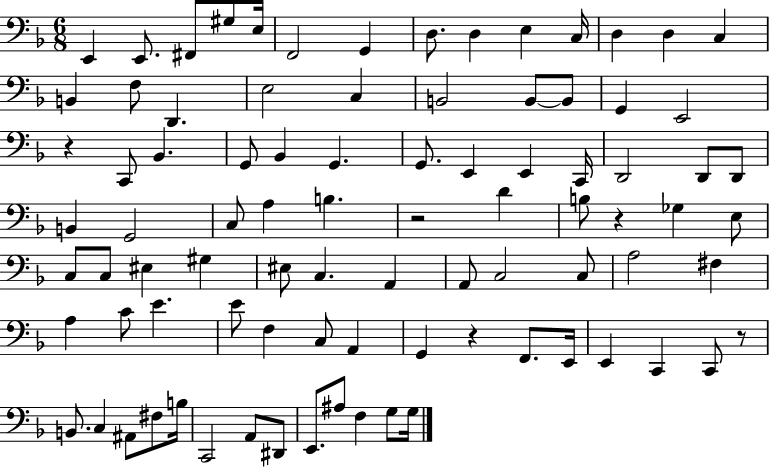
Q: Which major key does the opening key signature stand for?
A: F major